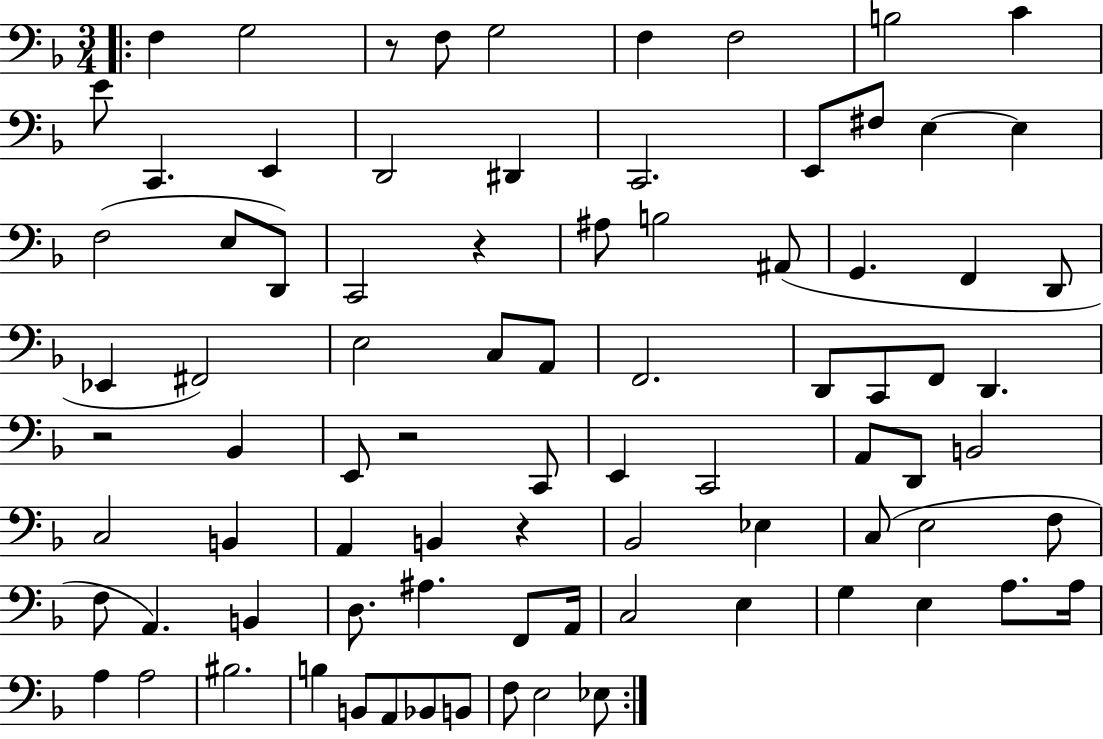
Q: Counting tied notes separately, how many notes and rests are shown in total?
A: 84